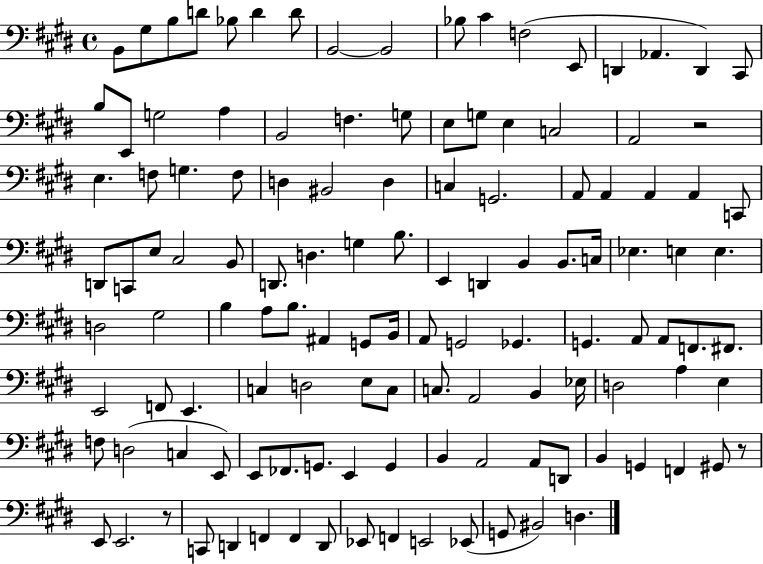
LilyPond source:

{
  \clef bass
  \time 4/4
  \defaultTimeSignature
  \key e \major
  b,8 gis8 b8 d'8 bes8 d'4 d'8 | b,2~ b,2 | bes8 cis'4 f2( e,8 | d,4 aes,4. d,4) cis,8 | \break b8 e,8 g2 a4 | b,2 f4. g8 | e8 g8 e4 c2 | a,2 r2 | \break e4. f8 g4. f8 | d4 bis,2 d4 | c4 g,2. | a,8 a,4 a,4 a,4 c,8 | \break d,8 c,8 e8 cis2 b,8 | d,8. d4. g4 b8. | e,4 d,4 b,4 b,8. c16 | ees4. e4 e4. | \break d2 gis2 | b4 a8 b8. ais,4 g,8 b,16 | a,8 g,2 ges,4. | g,4. a,8 a,8 f,8. fis,8. | \break e,2 f,8 e,4. | c4 d2 e8 c8 | c8. a,2 b,4 ees16 | d2 a4 e4 | \break f8 d2( c4 e,8) | e,8 fes,8. g,8. e,4 g,4 | b,4 a,2 a,8 d,8 | b,4 g,4 f,4 gis,8 r8 | \break e,8 e,2. r8 | c,8 d,4 f,4 f,4 d,8 | ees,8 f,4 e,2 ees,8( | g,8 bis,2) d4. | \break \bar "|."
}